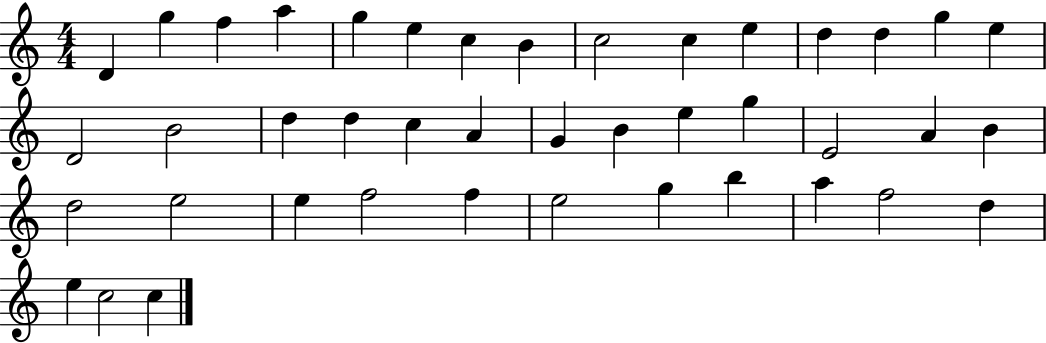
X:1
T:
M:4/4
L:1/8
K:C
D2 g2 f2 a2 | g2 e2 c2 B2 | c4 c2 e2 | d2 d2 g2 e2 |
D4 B4 | d2 d2 c2 A2 | G2 B2 e2 g2 | E4 A2 B2 |
d4 e4 | e2 f4 f2 | e4 g2 b2 | a2 f4 d2 |
e2 c4 c2 |]